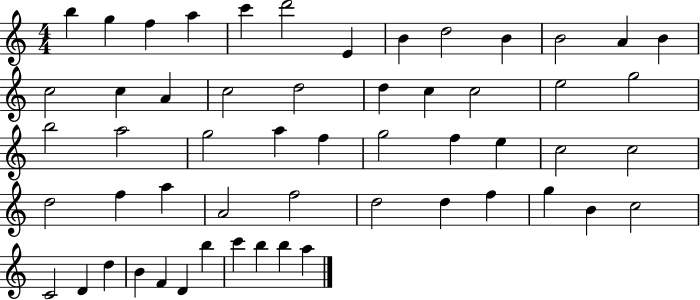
B5/q G5/q F5/q A5/q C6/q D6/h E4/q B4/q D5/h B4/q B4/h A4/q B4/q C5/h C5/q A4/q C5/h D5/h D5/q C5/q C5/h E5/h G5/h B5/h A5/h G5/h A5/q F5/q G5/h F5/q E5/q C5/h C5/h D5/h F5/q A5/q A4/h F5/h D5/h D5/q F5/q G5/q B4/q C5/h C4/h D4/q D5/q B4/q F4/q D4/q B5/q C6/q B5/q B5/q A5/q